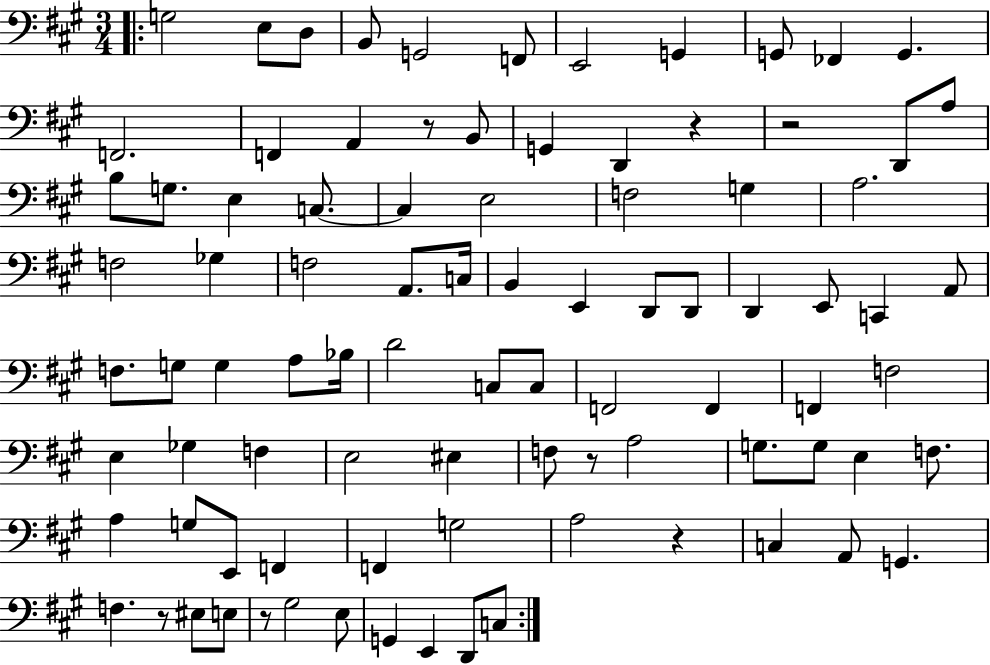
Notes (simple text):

G3/h E3/e D3/e B2/e G2/h F2/e E2/h G2/q G2/e Fb2/q G2/q. F2/h. F2/q A2/q R/e B2/e G2/q D2/q R/q R/h D2/e A3/e B3/e G3/e. E3/q C3/e. C3/q E3/h F3/h G3/q A3/h. F3/h Gb3/q F3/h A2/e. C3/s B2/q E2/q D2/e D2/e D2/q E2/e C2/q A2/e F3/e. G3/e G3/q A3/e Bb3/s D4/h C3/e C3/e F2/h F2/q F2/q F3/h E3/q Gb3/q F3/q E3/h E#3/q F3/e R/e A3/h G3/e. G3/e E3/q F3/e. A3/q G3/e E2/e F2/q F2/q G3/h A3/h R/q C3/q A2/e G2/q. F3/q. R/e E#3/e E3/e R/e G#3/h E3/e G2/q E2/q D2/e C3/e